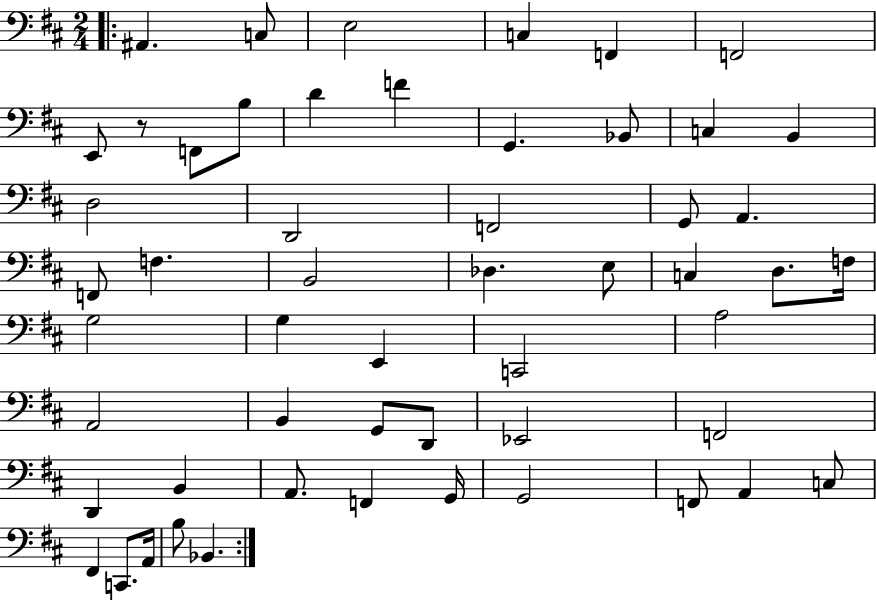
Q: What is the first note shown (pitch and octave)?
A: A#2